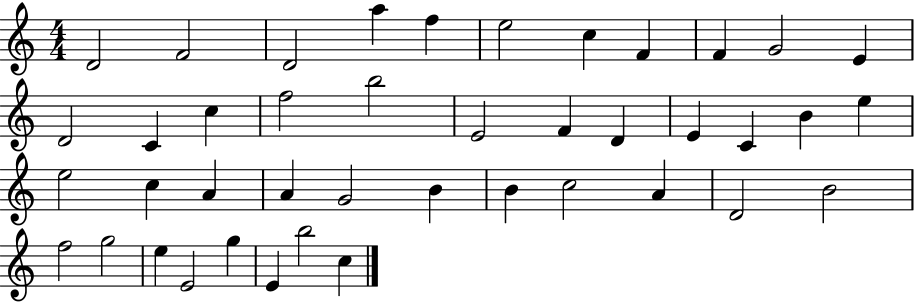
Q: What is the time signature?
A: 4/4